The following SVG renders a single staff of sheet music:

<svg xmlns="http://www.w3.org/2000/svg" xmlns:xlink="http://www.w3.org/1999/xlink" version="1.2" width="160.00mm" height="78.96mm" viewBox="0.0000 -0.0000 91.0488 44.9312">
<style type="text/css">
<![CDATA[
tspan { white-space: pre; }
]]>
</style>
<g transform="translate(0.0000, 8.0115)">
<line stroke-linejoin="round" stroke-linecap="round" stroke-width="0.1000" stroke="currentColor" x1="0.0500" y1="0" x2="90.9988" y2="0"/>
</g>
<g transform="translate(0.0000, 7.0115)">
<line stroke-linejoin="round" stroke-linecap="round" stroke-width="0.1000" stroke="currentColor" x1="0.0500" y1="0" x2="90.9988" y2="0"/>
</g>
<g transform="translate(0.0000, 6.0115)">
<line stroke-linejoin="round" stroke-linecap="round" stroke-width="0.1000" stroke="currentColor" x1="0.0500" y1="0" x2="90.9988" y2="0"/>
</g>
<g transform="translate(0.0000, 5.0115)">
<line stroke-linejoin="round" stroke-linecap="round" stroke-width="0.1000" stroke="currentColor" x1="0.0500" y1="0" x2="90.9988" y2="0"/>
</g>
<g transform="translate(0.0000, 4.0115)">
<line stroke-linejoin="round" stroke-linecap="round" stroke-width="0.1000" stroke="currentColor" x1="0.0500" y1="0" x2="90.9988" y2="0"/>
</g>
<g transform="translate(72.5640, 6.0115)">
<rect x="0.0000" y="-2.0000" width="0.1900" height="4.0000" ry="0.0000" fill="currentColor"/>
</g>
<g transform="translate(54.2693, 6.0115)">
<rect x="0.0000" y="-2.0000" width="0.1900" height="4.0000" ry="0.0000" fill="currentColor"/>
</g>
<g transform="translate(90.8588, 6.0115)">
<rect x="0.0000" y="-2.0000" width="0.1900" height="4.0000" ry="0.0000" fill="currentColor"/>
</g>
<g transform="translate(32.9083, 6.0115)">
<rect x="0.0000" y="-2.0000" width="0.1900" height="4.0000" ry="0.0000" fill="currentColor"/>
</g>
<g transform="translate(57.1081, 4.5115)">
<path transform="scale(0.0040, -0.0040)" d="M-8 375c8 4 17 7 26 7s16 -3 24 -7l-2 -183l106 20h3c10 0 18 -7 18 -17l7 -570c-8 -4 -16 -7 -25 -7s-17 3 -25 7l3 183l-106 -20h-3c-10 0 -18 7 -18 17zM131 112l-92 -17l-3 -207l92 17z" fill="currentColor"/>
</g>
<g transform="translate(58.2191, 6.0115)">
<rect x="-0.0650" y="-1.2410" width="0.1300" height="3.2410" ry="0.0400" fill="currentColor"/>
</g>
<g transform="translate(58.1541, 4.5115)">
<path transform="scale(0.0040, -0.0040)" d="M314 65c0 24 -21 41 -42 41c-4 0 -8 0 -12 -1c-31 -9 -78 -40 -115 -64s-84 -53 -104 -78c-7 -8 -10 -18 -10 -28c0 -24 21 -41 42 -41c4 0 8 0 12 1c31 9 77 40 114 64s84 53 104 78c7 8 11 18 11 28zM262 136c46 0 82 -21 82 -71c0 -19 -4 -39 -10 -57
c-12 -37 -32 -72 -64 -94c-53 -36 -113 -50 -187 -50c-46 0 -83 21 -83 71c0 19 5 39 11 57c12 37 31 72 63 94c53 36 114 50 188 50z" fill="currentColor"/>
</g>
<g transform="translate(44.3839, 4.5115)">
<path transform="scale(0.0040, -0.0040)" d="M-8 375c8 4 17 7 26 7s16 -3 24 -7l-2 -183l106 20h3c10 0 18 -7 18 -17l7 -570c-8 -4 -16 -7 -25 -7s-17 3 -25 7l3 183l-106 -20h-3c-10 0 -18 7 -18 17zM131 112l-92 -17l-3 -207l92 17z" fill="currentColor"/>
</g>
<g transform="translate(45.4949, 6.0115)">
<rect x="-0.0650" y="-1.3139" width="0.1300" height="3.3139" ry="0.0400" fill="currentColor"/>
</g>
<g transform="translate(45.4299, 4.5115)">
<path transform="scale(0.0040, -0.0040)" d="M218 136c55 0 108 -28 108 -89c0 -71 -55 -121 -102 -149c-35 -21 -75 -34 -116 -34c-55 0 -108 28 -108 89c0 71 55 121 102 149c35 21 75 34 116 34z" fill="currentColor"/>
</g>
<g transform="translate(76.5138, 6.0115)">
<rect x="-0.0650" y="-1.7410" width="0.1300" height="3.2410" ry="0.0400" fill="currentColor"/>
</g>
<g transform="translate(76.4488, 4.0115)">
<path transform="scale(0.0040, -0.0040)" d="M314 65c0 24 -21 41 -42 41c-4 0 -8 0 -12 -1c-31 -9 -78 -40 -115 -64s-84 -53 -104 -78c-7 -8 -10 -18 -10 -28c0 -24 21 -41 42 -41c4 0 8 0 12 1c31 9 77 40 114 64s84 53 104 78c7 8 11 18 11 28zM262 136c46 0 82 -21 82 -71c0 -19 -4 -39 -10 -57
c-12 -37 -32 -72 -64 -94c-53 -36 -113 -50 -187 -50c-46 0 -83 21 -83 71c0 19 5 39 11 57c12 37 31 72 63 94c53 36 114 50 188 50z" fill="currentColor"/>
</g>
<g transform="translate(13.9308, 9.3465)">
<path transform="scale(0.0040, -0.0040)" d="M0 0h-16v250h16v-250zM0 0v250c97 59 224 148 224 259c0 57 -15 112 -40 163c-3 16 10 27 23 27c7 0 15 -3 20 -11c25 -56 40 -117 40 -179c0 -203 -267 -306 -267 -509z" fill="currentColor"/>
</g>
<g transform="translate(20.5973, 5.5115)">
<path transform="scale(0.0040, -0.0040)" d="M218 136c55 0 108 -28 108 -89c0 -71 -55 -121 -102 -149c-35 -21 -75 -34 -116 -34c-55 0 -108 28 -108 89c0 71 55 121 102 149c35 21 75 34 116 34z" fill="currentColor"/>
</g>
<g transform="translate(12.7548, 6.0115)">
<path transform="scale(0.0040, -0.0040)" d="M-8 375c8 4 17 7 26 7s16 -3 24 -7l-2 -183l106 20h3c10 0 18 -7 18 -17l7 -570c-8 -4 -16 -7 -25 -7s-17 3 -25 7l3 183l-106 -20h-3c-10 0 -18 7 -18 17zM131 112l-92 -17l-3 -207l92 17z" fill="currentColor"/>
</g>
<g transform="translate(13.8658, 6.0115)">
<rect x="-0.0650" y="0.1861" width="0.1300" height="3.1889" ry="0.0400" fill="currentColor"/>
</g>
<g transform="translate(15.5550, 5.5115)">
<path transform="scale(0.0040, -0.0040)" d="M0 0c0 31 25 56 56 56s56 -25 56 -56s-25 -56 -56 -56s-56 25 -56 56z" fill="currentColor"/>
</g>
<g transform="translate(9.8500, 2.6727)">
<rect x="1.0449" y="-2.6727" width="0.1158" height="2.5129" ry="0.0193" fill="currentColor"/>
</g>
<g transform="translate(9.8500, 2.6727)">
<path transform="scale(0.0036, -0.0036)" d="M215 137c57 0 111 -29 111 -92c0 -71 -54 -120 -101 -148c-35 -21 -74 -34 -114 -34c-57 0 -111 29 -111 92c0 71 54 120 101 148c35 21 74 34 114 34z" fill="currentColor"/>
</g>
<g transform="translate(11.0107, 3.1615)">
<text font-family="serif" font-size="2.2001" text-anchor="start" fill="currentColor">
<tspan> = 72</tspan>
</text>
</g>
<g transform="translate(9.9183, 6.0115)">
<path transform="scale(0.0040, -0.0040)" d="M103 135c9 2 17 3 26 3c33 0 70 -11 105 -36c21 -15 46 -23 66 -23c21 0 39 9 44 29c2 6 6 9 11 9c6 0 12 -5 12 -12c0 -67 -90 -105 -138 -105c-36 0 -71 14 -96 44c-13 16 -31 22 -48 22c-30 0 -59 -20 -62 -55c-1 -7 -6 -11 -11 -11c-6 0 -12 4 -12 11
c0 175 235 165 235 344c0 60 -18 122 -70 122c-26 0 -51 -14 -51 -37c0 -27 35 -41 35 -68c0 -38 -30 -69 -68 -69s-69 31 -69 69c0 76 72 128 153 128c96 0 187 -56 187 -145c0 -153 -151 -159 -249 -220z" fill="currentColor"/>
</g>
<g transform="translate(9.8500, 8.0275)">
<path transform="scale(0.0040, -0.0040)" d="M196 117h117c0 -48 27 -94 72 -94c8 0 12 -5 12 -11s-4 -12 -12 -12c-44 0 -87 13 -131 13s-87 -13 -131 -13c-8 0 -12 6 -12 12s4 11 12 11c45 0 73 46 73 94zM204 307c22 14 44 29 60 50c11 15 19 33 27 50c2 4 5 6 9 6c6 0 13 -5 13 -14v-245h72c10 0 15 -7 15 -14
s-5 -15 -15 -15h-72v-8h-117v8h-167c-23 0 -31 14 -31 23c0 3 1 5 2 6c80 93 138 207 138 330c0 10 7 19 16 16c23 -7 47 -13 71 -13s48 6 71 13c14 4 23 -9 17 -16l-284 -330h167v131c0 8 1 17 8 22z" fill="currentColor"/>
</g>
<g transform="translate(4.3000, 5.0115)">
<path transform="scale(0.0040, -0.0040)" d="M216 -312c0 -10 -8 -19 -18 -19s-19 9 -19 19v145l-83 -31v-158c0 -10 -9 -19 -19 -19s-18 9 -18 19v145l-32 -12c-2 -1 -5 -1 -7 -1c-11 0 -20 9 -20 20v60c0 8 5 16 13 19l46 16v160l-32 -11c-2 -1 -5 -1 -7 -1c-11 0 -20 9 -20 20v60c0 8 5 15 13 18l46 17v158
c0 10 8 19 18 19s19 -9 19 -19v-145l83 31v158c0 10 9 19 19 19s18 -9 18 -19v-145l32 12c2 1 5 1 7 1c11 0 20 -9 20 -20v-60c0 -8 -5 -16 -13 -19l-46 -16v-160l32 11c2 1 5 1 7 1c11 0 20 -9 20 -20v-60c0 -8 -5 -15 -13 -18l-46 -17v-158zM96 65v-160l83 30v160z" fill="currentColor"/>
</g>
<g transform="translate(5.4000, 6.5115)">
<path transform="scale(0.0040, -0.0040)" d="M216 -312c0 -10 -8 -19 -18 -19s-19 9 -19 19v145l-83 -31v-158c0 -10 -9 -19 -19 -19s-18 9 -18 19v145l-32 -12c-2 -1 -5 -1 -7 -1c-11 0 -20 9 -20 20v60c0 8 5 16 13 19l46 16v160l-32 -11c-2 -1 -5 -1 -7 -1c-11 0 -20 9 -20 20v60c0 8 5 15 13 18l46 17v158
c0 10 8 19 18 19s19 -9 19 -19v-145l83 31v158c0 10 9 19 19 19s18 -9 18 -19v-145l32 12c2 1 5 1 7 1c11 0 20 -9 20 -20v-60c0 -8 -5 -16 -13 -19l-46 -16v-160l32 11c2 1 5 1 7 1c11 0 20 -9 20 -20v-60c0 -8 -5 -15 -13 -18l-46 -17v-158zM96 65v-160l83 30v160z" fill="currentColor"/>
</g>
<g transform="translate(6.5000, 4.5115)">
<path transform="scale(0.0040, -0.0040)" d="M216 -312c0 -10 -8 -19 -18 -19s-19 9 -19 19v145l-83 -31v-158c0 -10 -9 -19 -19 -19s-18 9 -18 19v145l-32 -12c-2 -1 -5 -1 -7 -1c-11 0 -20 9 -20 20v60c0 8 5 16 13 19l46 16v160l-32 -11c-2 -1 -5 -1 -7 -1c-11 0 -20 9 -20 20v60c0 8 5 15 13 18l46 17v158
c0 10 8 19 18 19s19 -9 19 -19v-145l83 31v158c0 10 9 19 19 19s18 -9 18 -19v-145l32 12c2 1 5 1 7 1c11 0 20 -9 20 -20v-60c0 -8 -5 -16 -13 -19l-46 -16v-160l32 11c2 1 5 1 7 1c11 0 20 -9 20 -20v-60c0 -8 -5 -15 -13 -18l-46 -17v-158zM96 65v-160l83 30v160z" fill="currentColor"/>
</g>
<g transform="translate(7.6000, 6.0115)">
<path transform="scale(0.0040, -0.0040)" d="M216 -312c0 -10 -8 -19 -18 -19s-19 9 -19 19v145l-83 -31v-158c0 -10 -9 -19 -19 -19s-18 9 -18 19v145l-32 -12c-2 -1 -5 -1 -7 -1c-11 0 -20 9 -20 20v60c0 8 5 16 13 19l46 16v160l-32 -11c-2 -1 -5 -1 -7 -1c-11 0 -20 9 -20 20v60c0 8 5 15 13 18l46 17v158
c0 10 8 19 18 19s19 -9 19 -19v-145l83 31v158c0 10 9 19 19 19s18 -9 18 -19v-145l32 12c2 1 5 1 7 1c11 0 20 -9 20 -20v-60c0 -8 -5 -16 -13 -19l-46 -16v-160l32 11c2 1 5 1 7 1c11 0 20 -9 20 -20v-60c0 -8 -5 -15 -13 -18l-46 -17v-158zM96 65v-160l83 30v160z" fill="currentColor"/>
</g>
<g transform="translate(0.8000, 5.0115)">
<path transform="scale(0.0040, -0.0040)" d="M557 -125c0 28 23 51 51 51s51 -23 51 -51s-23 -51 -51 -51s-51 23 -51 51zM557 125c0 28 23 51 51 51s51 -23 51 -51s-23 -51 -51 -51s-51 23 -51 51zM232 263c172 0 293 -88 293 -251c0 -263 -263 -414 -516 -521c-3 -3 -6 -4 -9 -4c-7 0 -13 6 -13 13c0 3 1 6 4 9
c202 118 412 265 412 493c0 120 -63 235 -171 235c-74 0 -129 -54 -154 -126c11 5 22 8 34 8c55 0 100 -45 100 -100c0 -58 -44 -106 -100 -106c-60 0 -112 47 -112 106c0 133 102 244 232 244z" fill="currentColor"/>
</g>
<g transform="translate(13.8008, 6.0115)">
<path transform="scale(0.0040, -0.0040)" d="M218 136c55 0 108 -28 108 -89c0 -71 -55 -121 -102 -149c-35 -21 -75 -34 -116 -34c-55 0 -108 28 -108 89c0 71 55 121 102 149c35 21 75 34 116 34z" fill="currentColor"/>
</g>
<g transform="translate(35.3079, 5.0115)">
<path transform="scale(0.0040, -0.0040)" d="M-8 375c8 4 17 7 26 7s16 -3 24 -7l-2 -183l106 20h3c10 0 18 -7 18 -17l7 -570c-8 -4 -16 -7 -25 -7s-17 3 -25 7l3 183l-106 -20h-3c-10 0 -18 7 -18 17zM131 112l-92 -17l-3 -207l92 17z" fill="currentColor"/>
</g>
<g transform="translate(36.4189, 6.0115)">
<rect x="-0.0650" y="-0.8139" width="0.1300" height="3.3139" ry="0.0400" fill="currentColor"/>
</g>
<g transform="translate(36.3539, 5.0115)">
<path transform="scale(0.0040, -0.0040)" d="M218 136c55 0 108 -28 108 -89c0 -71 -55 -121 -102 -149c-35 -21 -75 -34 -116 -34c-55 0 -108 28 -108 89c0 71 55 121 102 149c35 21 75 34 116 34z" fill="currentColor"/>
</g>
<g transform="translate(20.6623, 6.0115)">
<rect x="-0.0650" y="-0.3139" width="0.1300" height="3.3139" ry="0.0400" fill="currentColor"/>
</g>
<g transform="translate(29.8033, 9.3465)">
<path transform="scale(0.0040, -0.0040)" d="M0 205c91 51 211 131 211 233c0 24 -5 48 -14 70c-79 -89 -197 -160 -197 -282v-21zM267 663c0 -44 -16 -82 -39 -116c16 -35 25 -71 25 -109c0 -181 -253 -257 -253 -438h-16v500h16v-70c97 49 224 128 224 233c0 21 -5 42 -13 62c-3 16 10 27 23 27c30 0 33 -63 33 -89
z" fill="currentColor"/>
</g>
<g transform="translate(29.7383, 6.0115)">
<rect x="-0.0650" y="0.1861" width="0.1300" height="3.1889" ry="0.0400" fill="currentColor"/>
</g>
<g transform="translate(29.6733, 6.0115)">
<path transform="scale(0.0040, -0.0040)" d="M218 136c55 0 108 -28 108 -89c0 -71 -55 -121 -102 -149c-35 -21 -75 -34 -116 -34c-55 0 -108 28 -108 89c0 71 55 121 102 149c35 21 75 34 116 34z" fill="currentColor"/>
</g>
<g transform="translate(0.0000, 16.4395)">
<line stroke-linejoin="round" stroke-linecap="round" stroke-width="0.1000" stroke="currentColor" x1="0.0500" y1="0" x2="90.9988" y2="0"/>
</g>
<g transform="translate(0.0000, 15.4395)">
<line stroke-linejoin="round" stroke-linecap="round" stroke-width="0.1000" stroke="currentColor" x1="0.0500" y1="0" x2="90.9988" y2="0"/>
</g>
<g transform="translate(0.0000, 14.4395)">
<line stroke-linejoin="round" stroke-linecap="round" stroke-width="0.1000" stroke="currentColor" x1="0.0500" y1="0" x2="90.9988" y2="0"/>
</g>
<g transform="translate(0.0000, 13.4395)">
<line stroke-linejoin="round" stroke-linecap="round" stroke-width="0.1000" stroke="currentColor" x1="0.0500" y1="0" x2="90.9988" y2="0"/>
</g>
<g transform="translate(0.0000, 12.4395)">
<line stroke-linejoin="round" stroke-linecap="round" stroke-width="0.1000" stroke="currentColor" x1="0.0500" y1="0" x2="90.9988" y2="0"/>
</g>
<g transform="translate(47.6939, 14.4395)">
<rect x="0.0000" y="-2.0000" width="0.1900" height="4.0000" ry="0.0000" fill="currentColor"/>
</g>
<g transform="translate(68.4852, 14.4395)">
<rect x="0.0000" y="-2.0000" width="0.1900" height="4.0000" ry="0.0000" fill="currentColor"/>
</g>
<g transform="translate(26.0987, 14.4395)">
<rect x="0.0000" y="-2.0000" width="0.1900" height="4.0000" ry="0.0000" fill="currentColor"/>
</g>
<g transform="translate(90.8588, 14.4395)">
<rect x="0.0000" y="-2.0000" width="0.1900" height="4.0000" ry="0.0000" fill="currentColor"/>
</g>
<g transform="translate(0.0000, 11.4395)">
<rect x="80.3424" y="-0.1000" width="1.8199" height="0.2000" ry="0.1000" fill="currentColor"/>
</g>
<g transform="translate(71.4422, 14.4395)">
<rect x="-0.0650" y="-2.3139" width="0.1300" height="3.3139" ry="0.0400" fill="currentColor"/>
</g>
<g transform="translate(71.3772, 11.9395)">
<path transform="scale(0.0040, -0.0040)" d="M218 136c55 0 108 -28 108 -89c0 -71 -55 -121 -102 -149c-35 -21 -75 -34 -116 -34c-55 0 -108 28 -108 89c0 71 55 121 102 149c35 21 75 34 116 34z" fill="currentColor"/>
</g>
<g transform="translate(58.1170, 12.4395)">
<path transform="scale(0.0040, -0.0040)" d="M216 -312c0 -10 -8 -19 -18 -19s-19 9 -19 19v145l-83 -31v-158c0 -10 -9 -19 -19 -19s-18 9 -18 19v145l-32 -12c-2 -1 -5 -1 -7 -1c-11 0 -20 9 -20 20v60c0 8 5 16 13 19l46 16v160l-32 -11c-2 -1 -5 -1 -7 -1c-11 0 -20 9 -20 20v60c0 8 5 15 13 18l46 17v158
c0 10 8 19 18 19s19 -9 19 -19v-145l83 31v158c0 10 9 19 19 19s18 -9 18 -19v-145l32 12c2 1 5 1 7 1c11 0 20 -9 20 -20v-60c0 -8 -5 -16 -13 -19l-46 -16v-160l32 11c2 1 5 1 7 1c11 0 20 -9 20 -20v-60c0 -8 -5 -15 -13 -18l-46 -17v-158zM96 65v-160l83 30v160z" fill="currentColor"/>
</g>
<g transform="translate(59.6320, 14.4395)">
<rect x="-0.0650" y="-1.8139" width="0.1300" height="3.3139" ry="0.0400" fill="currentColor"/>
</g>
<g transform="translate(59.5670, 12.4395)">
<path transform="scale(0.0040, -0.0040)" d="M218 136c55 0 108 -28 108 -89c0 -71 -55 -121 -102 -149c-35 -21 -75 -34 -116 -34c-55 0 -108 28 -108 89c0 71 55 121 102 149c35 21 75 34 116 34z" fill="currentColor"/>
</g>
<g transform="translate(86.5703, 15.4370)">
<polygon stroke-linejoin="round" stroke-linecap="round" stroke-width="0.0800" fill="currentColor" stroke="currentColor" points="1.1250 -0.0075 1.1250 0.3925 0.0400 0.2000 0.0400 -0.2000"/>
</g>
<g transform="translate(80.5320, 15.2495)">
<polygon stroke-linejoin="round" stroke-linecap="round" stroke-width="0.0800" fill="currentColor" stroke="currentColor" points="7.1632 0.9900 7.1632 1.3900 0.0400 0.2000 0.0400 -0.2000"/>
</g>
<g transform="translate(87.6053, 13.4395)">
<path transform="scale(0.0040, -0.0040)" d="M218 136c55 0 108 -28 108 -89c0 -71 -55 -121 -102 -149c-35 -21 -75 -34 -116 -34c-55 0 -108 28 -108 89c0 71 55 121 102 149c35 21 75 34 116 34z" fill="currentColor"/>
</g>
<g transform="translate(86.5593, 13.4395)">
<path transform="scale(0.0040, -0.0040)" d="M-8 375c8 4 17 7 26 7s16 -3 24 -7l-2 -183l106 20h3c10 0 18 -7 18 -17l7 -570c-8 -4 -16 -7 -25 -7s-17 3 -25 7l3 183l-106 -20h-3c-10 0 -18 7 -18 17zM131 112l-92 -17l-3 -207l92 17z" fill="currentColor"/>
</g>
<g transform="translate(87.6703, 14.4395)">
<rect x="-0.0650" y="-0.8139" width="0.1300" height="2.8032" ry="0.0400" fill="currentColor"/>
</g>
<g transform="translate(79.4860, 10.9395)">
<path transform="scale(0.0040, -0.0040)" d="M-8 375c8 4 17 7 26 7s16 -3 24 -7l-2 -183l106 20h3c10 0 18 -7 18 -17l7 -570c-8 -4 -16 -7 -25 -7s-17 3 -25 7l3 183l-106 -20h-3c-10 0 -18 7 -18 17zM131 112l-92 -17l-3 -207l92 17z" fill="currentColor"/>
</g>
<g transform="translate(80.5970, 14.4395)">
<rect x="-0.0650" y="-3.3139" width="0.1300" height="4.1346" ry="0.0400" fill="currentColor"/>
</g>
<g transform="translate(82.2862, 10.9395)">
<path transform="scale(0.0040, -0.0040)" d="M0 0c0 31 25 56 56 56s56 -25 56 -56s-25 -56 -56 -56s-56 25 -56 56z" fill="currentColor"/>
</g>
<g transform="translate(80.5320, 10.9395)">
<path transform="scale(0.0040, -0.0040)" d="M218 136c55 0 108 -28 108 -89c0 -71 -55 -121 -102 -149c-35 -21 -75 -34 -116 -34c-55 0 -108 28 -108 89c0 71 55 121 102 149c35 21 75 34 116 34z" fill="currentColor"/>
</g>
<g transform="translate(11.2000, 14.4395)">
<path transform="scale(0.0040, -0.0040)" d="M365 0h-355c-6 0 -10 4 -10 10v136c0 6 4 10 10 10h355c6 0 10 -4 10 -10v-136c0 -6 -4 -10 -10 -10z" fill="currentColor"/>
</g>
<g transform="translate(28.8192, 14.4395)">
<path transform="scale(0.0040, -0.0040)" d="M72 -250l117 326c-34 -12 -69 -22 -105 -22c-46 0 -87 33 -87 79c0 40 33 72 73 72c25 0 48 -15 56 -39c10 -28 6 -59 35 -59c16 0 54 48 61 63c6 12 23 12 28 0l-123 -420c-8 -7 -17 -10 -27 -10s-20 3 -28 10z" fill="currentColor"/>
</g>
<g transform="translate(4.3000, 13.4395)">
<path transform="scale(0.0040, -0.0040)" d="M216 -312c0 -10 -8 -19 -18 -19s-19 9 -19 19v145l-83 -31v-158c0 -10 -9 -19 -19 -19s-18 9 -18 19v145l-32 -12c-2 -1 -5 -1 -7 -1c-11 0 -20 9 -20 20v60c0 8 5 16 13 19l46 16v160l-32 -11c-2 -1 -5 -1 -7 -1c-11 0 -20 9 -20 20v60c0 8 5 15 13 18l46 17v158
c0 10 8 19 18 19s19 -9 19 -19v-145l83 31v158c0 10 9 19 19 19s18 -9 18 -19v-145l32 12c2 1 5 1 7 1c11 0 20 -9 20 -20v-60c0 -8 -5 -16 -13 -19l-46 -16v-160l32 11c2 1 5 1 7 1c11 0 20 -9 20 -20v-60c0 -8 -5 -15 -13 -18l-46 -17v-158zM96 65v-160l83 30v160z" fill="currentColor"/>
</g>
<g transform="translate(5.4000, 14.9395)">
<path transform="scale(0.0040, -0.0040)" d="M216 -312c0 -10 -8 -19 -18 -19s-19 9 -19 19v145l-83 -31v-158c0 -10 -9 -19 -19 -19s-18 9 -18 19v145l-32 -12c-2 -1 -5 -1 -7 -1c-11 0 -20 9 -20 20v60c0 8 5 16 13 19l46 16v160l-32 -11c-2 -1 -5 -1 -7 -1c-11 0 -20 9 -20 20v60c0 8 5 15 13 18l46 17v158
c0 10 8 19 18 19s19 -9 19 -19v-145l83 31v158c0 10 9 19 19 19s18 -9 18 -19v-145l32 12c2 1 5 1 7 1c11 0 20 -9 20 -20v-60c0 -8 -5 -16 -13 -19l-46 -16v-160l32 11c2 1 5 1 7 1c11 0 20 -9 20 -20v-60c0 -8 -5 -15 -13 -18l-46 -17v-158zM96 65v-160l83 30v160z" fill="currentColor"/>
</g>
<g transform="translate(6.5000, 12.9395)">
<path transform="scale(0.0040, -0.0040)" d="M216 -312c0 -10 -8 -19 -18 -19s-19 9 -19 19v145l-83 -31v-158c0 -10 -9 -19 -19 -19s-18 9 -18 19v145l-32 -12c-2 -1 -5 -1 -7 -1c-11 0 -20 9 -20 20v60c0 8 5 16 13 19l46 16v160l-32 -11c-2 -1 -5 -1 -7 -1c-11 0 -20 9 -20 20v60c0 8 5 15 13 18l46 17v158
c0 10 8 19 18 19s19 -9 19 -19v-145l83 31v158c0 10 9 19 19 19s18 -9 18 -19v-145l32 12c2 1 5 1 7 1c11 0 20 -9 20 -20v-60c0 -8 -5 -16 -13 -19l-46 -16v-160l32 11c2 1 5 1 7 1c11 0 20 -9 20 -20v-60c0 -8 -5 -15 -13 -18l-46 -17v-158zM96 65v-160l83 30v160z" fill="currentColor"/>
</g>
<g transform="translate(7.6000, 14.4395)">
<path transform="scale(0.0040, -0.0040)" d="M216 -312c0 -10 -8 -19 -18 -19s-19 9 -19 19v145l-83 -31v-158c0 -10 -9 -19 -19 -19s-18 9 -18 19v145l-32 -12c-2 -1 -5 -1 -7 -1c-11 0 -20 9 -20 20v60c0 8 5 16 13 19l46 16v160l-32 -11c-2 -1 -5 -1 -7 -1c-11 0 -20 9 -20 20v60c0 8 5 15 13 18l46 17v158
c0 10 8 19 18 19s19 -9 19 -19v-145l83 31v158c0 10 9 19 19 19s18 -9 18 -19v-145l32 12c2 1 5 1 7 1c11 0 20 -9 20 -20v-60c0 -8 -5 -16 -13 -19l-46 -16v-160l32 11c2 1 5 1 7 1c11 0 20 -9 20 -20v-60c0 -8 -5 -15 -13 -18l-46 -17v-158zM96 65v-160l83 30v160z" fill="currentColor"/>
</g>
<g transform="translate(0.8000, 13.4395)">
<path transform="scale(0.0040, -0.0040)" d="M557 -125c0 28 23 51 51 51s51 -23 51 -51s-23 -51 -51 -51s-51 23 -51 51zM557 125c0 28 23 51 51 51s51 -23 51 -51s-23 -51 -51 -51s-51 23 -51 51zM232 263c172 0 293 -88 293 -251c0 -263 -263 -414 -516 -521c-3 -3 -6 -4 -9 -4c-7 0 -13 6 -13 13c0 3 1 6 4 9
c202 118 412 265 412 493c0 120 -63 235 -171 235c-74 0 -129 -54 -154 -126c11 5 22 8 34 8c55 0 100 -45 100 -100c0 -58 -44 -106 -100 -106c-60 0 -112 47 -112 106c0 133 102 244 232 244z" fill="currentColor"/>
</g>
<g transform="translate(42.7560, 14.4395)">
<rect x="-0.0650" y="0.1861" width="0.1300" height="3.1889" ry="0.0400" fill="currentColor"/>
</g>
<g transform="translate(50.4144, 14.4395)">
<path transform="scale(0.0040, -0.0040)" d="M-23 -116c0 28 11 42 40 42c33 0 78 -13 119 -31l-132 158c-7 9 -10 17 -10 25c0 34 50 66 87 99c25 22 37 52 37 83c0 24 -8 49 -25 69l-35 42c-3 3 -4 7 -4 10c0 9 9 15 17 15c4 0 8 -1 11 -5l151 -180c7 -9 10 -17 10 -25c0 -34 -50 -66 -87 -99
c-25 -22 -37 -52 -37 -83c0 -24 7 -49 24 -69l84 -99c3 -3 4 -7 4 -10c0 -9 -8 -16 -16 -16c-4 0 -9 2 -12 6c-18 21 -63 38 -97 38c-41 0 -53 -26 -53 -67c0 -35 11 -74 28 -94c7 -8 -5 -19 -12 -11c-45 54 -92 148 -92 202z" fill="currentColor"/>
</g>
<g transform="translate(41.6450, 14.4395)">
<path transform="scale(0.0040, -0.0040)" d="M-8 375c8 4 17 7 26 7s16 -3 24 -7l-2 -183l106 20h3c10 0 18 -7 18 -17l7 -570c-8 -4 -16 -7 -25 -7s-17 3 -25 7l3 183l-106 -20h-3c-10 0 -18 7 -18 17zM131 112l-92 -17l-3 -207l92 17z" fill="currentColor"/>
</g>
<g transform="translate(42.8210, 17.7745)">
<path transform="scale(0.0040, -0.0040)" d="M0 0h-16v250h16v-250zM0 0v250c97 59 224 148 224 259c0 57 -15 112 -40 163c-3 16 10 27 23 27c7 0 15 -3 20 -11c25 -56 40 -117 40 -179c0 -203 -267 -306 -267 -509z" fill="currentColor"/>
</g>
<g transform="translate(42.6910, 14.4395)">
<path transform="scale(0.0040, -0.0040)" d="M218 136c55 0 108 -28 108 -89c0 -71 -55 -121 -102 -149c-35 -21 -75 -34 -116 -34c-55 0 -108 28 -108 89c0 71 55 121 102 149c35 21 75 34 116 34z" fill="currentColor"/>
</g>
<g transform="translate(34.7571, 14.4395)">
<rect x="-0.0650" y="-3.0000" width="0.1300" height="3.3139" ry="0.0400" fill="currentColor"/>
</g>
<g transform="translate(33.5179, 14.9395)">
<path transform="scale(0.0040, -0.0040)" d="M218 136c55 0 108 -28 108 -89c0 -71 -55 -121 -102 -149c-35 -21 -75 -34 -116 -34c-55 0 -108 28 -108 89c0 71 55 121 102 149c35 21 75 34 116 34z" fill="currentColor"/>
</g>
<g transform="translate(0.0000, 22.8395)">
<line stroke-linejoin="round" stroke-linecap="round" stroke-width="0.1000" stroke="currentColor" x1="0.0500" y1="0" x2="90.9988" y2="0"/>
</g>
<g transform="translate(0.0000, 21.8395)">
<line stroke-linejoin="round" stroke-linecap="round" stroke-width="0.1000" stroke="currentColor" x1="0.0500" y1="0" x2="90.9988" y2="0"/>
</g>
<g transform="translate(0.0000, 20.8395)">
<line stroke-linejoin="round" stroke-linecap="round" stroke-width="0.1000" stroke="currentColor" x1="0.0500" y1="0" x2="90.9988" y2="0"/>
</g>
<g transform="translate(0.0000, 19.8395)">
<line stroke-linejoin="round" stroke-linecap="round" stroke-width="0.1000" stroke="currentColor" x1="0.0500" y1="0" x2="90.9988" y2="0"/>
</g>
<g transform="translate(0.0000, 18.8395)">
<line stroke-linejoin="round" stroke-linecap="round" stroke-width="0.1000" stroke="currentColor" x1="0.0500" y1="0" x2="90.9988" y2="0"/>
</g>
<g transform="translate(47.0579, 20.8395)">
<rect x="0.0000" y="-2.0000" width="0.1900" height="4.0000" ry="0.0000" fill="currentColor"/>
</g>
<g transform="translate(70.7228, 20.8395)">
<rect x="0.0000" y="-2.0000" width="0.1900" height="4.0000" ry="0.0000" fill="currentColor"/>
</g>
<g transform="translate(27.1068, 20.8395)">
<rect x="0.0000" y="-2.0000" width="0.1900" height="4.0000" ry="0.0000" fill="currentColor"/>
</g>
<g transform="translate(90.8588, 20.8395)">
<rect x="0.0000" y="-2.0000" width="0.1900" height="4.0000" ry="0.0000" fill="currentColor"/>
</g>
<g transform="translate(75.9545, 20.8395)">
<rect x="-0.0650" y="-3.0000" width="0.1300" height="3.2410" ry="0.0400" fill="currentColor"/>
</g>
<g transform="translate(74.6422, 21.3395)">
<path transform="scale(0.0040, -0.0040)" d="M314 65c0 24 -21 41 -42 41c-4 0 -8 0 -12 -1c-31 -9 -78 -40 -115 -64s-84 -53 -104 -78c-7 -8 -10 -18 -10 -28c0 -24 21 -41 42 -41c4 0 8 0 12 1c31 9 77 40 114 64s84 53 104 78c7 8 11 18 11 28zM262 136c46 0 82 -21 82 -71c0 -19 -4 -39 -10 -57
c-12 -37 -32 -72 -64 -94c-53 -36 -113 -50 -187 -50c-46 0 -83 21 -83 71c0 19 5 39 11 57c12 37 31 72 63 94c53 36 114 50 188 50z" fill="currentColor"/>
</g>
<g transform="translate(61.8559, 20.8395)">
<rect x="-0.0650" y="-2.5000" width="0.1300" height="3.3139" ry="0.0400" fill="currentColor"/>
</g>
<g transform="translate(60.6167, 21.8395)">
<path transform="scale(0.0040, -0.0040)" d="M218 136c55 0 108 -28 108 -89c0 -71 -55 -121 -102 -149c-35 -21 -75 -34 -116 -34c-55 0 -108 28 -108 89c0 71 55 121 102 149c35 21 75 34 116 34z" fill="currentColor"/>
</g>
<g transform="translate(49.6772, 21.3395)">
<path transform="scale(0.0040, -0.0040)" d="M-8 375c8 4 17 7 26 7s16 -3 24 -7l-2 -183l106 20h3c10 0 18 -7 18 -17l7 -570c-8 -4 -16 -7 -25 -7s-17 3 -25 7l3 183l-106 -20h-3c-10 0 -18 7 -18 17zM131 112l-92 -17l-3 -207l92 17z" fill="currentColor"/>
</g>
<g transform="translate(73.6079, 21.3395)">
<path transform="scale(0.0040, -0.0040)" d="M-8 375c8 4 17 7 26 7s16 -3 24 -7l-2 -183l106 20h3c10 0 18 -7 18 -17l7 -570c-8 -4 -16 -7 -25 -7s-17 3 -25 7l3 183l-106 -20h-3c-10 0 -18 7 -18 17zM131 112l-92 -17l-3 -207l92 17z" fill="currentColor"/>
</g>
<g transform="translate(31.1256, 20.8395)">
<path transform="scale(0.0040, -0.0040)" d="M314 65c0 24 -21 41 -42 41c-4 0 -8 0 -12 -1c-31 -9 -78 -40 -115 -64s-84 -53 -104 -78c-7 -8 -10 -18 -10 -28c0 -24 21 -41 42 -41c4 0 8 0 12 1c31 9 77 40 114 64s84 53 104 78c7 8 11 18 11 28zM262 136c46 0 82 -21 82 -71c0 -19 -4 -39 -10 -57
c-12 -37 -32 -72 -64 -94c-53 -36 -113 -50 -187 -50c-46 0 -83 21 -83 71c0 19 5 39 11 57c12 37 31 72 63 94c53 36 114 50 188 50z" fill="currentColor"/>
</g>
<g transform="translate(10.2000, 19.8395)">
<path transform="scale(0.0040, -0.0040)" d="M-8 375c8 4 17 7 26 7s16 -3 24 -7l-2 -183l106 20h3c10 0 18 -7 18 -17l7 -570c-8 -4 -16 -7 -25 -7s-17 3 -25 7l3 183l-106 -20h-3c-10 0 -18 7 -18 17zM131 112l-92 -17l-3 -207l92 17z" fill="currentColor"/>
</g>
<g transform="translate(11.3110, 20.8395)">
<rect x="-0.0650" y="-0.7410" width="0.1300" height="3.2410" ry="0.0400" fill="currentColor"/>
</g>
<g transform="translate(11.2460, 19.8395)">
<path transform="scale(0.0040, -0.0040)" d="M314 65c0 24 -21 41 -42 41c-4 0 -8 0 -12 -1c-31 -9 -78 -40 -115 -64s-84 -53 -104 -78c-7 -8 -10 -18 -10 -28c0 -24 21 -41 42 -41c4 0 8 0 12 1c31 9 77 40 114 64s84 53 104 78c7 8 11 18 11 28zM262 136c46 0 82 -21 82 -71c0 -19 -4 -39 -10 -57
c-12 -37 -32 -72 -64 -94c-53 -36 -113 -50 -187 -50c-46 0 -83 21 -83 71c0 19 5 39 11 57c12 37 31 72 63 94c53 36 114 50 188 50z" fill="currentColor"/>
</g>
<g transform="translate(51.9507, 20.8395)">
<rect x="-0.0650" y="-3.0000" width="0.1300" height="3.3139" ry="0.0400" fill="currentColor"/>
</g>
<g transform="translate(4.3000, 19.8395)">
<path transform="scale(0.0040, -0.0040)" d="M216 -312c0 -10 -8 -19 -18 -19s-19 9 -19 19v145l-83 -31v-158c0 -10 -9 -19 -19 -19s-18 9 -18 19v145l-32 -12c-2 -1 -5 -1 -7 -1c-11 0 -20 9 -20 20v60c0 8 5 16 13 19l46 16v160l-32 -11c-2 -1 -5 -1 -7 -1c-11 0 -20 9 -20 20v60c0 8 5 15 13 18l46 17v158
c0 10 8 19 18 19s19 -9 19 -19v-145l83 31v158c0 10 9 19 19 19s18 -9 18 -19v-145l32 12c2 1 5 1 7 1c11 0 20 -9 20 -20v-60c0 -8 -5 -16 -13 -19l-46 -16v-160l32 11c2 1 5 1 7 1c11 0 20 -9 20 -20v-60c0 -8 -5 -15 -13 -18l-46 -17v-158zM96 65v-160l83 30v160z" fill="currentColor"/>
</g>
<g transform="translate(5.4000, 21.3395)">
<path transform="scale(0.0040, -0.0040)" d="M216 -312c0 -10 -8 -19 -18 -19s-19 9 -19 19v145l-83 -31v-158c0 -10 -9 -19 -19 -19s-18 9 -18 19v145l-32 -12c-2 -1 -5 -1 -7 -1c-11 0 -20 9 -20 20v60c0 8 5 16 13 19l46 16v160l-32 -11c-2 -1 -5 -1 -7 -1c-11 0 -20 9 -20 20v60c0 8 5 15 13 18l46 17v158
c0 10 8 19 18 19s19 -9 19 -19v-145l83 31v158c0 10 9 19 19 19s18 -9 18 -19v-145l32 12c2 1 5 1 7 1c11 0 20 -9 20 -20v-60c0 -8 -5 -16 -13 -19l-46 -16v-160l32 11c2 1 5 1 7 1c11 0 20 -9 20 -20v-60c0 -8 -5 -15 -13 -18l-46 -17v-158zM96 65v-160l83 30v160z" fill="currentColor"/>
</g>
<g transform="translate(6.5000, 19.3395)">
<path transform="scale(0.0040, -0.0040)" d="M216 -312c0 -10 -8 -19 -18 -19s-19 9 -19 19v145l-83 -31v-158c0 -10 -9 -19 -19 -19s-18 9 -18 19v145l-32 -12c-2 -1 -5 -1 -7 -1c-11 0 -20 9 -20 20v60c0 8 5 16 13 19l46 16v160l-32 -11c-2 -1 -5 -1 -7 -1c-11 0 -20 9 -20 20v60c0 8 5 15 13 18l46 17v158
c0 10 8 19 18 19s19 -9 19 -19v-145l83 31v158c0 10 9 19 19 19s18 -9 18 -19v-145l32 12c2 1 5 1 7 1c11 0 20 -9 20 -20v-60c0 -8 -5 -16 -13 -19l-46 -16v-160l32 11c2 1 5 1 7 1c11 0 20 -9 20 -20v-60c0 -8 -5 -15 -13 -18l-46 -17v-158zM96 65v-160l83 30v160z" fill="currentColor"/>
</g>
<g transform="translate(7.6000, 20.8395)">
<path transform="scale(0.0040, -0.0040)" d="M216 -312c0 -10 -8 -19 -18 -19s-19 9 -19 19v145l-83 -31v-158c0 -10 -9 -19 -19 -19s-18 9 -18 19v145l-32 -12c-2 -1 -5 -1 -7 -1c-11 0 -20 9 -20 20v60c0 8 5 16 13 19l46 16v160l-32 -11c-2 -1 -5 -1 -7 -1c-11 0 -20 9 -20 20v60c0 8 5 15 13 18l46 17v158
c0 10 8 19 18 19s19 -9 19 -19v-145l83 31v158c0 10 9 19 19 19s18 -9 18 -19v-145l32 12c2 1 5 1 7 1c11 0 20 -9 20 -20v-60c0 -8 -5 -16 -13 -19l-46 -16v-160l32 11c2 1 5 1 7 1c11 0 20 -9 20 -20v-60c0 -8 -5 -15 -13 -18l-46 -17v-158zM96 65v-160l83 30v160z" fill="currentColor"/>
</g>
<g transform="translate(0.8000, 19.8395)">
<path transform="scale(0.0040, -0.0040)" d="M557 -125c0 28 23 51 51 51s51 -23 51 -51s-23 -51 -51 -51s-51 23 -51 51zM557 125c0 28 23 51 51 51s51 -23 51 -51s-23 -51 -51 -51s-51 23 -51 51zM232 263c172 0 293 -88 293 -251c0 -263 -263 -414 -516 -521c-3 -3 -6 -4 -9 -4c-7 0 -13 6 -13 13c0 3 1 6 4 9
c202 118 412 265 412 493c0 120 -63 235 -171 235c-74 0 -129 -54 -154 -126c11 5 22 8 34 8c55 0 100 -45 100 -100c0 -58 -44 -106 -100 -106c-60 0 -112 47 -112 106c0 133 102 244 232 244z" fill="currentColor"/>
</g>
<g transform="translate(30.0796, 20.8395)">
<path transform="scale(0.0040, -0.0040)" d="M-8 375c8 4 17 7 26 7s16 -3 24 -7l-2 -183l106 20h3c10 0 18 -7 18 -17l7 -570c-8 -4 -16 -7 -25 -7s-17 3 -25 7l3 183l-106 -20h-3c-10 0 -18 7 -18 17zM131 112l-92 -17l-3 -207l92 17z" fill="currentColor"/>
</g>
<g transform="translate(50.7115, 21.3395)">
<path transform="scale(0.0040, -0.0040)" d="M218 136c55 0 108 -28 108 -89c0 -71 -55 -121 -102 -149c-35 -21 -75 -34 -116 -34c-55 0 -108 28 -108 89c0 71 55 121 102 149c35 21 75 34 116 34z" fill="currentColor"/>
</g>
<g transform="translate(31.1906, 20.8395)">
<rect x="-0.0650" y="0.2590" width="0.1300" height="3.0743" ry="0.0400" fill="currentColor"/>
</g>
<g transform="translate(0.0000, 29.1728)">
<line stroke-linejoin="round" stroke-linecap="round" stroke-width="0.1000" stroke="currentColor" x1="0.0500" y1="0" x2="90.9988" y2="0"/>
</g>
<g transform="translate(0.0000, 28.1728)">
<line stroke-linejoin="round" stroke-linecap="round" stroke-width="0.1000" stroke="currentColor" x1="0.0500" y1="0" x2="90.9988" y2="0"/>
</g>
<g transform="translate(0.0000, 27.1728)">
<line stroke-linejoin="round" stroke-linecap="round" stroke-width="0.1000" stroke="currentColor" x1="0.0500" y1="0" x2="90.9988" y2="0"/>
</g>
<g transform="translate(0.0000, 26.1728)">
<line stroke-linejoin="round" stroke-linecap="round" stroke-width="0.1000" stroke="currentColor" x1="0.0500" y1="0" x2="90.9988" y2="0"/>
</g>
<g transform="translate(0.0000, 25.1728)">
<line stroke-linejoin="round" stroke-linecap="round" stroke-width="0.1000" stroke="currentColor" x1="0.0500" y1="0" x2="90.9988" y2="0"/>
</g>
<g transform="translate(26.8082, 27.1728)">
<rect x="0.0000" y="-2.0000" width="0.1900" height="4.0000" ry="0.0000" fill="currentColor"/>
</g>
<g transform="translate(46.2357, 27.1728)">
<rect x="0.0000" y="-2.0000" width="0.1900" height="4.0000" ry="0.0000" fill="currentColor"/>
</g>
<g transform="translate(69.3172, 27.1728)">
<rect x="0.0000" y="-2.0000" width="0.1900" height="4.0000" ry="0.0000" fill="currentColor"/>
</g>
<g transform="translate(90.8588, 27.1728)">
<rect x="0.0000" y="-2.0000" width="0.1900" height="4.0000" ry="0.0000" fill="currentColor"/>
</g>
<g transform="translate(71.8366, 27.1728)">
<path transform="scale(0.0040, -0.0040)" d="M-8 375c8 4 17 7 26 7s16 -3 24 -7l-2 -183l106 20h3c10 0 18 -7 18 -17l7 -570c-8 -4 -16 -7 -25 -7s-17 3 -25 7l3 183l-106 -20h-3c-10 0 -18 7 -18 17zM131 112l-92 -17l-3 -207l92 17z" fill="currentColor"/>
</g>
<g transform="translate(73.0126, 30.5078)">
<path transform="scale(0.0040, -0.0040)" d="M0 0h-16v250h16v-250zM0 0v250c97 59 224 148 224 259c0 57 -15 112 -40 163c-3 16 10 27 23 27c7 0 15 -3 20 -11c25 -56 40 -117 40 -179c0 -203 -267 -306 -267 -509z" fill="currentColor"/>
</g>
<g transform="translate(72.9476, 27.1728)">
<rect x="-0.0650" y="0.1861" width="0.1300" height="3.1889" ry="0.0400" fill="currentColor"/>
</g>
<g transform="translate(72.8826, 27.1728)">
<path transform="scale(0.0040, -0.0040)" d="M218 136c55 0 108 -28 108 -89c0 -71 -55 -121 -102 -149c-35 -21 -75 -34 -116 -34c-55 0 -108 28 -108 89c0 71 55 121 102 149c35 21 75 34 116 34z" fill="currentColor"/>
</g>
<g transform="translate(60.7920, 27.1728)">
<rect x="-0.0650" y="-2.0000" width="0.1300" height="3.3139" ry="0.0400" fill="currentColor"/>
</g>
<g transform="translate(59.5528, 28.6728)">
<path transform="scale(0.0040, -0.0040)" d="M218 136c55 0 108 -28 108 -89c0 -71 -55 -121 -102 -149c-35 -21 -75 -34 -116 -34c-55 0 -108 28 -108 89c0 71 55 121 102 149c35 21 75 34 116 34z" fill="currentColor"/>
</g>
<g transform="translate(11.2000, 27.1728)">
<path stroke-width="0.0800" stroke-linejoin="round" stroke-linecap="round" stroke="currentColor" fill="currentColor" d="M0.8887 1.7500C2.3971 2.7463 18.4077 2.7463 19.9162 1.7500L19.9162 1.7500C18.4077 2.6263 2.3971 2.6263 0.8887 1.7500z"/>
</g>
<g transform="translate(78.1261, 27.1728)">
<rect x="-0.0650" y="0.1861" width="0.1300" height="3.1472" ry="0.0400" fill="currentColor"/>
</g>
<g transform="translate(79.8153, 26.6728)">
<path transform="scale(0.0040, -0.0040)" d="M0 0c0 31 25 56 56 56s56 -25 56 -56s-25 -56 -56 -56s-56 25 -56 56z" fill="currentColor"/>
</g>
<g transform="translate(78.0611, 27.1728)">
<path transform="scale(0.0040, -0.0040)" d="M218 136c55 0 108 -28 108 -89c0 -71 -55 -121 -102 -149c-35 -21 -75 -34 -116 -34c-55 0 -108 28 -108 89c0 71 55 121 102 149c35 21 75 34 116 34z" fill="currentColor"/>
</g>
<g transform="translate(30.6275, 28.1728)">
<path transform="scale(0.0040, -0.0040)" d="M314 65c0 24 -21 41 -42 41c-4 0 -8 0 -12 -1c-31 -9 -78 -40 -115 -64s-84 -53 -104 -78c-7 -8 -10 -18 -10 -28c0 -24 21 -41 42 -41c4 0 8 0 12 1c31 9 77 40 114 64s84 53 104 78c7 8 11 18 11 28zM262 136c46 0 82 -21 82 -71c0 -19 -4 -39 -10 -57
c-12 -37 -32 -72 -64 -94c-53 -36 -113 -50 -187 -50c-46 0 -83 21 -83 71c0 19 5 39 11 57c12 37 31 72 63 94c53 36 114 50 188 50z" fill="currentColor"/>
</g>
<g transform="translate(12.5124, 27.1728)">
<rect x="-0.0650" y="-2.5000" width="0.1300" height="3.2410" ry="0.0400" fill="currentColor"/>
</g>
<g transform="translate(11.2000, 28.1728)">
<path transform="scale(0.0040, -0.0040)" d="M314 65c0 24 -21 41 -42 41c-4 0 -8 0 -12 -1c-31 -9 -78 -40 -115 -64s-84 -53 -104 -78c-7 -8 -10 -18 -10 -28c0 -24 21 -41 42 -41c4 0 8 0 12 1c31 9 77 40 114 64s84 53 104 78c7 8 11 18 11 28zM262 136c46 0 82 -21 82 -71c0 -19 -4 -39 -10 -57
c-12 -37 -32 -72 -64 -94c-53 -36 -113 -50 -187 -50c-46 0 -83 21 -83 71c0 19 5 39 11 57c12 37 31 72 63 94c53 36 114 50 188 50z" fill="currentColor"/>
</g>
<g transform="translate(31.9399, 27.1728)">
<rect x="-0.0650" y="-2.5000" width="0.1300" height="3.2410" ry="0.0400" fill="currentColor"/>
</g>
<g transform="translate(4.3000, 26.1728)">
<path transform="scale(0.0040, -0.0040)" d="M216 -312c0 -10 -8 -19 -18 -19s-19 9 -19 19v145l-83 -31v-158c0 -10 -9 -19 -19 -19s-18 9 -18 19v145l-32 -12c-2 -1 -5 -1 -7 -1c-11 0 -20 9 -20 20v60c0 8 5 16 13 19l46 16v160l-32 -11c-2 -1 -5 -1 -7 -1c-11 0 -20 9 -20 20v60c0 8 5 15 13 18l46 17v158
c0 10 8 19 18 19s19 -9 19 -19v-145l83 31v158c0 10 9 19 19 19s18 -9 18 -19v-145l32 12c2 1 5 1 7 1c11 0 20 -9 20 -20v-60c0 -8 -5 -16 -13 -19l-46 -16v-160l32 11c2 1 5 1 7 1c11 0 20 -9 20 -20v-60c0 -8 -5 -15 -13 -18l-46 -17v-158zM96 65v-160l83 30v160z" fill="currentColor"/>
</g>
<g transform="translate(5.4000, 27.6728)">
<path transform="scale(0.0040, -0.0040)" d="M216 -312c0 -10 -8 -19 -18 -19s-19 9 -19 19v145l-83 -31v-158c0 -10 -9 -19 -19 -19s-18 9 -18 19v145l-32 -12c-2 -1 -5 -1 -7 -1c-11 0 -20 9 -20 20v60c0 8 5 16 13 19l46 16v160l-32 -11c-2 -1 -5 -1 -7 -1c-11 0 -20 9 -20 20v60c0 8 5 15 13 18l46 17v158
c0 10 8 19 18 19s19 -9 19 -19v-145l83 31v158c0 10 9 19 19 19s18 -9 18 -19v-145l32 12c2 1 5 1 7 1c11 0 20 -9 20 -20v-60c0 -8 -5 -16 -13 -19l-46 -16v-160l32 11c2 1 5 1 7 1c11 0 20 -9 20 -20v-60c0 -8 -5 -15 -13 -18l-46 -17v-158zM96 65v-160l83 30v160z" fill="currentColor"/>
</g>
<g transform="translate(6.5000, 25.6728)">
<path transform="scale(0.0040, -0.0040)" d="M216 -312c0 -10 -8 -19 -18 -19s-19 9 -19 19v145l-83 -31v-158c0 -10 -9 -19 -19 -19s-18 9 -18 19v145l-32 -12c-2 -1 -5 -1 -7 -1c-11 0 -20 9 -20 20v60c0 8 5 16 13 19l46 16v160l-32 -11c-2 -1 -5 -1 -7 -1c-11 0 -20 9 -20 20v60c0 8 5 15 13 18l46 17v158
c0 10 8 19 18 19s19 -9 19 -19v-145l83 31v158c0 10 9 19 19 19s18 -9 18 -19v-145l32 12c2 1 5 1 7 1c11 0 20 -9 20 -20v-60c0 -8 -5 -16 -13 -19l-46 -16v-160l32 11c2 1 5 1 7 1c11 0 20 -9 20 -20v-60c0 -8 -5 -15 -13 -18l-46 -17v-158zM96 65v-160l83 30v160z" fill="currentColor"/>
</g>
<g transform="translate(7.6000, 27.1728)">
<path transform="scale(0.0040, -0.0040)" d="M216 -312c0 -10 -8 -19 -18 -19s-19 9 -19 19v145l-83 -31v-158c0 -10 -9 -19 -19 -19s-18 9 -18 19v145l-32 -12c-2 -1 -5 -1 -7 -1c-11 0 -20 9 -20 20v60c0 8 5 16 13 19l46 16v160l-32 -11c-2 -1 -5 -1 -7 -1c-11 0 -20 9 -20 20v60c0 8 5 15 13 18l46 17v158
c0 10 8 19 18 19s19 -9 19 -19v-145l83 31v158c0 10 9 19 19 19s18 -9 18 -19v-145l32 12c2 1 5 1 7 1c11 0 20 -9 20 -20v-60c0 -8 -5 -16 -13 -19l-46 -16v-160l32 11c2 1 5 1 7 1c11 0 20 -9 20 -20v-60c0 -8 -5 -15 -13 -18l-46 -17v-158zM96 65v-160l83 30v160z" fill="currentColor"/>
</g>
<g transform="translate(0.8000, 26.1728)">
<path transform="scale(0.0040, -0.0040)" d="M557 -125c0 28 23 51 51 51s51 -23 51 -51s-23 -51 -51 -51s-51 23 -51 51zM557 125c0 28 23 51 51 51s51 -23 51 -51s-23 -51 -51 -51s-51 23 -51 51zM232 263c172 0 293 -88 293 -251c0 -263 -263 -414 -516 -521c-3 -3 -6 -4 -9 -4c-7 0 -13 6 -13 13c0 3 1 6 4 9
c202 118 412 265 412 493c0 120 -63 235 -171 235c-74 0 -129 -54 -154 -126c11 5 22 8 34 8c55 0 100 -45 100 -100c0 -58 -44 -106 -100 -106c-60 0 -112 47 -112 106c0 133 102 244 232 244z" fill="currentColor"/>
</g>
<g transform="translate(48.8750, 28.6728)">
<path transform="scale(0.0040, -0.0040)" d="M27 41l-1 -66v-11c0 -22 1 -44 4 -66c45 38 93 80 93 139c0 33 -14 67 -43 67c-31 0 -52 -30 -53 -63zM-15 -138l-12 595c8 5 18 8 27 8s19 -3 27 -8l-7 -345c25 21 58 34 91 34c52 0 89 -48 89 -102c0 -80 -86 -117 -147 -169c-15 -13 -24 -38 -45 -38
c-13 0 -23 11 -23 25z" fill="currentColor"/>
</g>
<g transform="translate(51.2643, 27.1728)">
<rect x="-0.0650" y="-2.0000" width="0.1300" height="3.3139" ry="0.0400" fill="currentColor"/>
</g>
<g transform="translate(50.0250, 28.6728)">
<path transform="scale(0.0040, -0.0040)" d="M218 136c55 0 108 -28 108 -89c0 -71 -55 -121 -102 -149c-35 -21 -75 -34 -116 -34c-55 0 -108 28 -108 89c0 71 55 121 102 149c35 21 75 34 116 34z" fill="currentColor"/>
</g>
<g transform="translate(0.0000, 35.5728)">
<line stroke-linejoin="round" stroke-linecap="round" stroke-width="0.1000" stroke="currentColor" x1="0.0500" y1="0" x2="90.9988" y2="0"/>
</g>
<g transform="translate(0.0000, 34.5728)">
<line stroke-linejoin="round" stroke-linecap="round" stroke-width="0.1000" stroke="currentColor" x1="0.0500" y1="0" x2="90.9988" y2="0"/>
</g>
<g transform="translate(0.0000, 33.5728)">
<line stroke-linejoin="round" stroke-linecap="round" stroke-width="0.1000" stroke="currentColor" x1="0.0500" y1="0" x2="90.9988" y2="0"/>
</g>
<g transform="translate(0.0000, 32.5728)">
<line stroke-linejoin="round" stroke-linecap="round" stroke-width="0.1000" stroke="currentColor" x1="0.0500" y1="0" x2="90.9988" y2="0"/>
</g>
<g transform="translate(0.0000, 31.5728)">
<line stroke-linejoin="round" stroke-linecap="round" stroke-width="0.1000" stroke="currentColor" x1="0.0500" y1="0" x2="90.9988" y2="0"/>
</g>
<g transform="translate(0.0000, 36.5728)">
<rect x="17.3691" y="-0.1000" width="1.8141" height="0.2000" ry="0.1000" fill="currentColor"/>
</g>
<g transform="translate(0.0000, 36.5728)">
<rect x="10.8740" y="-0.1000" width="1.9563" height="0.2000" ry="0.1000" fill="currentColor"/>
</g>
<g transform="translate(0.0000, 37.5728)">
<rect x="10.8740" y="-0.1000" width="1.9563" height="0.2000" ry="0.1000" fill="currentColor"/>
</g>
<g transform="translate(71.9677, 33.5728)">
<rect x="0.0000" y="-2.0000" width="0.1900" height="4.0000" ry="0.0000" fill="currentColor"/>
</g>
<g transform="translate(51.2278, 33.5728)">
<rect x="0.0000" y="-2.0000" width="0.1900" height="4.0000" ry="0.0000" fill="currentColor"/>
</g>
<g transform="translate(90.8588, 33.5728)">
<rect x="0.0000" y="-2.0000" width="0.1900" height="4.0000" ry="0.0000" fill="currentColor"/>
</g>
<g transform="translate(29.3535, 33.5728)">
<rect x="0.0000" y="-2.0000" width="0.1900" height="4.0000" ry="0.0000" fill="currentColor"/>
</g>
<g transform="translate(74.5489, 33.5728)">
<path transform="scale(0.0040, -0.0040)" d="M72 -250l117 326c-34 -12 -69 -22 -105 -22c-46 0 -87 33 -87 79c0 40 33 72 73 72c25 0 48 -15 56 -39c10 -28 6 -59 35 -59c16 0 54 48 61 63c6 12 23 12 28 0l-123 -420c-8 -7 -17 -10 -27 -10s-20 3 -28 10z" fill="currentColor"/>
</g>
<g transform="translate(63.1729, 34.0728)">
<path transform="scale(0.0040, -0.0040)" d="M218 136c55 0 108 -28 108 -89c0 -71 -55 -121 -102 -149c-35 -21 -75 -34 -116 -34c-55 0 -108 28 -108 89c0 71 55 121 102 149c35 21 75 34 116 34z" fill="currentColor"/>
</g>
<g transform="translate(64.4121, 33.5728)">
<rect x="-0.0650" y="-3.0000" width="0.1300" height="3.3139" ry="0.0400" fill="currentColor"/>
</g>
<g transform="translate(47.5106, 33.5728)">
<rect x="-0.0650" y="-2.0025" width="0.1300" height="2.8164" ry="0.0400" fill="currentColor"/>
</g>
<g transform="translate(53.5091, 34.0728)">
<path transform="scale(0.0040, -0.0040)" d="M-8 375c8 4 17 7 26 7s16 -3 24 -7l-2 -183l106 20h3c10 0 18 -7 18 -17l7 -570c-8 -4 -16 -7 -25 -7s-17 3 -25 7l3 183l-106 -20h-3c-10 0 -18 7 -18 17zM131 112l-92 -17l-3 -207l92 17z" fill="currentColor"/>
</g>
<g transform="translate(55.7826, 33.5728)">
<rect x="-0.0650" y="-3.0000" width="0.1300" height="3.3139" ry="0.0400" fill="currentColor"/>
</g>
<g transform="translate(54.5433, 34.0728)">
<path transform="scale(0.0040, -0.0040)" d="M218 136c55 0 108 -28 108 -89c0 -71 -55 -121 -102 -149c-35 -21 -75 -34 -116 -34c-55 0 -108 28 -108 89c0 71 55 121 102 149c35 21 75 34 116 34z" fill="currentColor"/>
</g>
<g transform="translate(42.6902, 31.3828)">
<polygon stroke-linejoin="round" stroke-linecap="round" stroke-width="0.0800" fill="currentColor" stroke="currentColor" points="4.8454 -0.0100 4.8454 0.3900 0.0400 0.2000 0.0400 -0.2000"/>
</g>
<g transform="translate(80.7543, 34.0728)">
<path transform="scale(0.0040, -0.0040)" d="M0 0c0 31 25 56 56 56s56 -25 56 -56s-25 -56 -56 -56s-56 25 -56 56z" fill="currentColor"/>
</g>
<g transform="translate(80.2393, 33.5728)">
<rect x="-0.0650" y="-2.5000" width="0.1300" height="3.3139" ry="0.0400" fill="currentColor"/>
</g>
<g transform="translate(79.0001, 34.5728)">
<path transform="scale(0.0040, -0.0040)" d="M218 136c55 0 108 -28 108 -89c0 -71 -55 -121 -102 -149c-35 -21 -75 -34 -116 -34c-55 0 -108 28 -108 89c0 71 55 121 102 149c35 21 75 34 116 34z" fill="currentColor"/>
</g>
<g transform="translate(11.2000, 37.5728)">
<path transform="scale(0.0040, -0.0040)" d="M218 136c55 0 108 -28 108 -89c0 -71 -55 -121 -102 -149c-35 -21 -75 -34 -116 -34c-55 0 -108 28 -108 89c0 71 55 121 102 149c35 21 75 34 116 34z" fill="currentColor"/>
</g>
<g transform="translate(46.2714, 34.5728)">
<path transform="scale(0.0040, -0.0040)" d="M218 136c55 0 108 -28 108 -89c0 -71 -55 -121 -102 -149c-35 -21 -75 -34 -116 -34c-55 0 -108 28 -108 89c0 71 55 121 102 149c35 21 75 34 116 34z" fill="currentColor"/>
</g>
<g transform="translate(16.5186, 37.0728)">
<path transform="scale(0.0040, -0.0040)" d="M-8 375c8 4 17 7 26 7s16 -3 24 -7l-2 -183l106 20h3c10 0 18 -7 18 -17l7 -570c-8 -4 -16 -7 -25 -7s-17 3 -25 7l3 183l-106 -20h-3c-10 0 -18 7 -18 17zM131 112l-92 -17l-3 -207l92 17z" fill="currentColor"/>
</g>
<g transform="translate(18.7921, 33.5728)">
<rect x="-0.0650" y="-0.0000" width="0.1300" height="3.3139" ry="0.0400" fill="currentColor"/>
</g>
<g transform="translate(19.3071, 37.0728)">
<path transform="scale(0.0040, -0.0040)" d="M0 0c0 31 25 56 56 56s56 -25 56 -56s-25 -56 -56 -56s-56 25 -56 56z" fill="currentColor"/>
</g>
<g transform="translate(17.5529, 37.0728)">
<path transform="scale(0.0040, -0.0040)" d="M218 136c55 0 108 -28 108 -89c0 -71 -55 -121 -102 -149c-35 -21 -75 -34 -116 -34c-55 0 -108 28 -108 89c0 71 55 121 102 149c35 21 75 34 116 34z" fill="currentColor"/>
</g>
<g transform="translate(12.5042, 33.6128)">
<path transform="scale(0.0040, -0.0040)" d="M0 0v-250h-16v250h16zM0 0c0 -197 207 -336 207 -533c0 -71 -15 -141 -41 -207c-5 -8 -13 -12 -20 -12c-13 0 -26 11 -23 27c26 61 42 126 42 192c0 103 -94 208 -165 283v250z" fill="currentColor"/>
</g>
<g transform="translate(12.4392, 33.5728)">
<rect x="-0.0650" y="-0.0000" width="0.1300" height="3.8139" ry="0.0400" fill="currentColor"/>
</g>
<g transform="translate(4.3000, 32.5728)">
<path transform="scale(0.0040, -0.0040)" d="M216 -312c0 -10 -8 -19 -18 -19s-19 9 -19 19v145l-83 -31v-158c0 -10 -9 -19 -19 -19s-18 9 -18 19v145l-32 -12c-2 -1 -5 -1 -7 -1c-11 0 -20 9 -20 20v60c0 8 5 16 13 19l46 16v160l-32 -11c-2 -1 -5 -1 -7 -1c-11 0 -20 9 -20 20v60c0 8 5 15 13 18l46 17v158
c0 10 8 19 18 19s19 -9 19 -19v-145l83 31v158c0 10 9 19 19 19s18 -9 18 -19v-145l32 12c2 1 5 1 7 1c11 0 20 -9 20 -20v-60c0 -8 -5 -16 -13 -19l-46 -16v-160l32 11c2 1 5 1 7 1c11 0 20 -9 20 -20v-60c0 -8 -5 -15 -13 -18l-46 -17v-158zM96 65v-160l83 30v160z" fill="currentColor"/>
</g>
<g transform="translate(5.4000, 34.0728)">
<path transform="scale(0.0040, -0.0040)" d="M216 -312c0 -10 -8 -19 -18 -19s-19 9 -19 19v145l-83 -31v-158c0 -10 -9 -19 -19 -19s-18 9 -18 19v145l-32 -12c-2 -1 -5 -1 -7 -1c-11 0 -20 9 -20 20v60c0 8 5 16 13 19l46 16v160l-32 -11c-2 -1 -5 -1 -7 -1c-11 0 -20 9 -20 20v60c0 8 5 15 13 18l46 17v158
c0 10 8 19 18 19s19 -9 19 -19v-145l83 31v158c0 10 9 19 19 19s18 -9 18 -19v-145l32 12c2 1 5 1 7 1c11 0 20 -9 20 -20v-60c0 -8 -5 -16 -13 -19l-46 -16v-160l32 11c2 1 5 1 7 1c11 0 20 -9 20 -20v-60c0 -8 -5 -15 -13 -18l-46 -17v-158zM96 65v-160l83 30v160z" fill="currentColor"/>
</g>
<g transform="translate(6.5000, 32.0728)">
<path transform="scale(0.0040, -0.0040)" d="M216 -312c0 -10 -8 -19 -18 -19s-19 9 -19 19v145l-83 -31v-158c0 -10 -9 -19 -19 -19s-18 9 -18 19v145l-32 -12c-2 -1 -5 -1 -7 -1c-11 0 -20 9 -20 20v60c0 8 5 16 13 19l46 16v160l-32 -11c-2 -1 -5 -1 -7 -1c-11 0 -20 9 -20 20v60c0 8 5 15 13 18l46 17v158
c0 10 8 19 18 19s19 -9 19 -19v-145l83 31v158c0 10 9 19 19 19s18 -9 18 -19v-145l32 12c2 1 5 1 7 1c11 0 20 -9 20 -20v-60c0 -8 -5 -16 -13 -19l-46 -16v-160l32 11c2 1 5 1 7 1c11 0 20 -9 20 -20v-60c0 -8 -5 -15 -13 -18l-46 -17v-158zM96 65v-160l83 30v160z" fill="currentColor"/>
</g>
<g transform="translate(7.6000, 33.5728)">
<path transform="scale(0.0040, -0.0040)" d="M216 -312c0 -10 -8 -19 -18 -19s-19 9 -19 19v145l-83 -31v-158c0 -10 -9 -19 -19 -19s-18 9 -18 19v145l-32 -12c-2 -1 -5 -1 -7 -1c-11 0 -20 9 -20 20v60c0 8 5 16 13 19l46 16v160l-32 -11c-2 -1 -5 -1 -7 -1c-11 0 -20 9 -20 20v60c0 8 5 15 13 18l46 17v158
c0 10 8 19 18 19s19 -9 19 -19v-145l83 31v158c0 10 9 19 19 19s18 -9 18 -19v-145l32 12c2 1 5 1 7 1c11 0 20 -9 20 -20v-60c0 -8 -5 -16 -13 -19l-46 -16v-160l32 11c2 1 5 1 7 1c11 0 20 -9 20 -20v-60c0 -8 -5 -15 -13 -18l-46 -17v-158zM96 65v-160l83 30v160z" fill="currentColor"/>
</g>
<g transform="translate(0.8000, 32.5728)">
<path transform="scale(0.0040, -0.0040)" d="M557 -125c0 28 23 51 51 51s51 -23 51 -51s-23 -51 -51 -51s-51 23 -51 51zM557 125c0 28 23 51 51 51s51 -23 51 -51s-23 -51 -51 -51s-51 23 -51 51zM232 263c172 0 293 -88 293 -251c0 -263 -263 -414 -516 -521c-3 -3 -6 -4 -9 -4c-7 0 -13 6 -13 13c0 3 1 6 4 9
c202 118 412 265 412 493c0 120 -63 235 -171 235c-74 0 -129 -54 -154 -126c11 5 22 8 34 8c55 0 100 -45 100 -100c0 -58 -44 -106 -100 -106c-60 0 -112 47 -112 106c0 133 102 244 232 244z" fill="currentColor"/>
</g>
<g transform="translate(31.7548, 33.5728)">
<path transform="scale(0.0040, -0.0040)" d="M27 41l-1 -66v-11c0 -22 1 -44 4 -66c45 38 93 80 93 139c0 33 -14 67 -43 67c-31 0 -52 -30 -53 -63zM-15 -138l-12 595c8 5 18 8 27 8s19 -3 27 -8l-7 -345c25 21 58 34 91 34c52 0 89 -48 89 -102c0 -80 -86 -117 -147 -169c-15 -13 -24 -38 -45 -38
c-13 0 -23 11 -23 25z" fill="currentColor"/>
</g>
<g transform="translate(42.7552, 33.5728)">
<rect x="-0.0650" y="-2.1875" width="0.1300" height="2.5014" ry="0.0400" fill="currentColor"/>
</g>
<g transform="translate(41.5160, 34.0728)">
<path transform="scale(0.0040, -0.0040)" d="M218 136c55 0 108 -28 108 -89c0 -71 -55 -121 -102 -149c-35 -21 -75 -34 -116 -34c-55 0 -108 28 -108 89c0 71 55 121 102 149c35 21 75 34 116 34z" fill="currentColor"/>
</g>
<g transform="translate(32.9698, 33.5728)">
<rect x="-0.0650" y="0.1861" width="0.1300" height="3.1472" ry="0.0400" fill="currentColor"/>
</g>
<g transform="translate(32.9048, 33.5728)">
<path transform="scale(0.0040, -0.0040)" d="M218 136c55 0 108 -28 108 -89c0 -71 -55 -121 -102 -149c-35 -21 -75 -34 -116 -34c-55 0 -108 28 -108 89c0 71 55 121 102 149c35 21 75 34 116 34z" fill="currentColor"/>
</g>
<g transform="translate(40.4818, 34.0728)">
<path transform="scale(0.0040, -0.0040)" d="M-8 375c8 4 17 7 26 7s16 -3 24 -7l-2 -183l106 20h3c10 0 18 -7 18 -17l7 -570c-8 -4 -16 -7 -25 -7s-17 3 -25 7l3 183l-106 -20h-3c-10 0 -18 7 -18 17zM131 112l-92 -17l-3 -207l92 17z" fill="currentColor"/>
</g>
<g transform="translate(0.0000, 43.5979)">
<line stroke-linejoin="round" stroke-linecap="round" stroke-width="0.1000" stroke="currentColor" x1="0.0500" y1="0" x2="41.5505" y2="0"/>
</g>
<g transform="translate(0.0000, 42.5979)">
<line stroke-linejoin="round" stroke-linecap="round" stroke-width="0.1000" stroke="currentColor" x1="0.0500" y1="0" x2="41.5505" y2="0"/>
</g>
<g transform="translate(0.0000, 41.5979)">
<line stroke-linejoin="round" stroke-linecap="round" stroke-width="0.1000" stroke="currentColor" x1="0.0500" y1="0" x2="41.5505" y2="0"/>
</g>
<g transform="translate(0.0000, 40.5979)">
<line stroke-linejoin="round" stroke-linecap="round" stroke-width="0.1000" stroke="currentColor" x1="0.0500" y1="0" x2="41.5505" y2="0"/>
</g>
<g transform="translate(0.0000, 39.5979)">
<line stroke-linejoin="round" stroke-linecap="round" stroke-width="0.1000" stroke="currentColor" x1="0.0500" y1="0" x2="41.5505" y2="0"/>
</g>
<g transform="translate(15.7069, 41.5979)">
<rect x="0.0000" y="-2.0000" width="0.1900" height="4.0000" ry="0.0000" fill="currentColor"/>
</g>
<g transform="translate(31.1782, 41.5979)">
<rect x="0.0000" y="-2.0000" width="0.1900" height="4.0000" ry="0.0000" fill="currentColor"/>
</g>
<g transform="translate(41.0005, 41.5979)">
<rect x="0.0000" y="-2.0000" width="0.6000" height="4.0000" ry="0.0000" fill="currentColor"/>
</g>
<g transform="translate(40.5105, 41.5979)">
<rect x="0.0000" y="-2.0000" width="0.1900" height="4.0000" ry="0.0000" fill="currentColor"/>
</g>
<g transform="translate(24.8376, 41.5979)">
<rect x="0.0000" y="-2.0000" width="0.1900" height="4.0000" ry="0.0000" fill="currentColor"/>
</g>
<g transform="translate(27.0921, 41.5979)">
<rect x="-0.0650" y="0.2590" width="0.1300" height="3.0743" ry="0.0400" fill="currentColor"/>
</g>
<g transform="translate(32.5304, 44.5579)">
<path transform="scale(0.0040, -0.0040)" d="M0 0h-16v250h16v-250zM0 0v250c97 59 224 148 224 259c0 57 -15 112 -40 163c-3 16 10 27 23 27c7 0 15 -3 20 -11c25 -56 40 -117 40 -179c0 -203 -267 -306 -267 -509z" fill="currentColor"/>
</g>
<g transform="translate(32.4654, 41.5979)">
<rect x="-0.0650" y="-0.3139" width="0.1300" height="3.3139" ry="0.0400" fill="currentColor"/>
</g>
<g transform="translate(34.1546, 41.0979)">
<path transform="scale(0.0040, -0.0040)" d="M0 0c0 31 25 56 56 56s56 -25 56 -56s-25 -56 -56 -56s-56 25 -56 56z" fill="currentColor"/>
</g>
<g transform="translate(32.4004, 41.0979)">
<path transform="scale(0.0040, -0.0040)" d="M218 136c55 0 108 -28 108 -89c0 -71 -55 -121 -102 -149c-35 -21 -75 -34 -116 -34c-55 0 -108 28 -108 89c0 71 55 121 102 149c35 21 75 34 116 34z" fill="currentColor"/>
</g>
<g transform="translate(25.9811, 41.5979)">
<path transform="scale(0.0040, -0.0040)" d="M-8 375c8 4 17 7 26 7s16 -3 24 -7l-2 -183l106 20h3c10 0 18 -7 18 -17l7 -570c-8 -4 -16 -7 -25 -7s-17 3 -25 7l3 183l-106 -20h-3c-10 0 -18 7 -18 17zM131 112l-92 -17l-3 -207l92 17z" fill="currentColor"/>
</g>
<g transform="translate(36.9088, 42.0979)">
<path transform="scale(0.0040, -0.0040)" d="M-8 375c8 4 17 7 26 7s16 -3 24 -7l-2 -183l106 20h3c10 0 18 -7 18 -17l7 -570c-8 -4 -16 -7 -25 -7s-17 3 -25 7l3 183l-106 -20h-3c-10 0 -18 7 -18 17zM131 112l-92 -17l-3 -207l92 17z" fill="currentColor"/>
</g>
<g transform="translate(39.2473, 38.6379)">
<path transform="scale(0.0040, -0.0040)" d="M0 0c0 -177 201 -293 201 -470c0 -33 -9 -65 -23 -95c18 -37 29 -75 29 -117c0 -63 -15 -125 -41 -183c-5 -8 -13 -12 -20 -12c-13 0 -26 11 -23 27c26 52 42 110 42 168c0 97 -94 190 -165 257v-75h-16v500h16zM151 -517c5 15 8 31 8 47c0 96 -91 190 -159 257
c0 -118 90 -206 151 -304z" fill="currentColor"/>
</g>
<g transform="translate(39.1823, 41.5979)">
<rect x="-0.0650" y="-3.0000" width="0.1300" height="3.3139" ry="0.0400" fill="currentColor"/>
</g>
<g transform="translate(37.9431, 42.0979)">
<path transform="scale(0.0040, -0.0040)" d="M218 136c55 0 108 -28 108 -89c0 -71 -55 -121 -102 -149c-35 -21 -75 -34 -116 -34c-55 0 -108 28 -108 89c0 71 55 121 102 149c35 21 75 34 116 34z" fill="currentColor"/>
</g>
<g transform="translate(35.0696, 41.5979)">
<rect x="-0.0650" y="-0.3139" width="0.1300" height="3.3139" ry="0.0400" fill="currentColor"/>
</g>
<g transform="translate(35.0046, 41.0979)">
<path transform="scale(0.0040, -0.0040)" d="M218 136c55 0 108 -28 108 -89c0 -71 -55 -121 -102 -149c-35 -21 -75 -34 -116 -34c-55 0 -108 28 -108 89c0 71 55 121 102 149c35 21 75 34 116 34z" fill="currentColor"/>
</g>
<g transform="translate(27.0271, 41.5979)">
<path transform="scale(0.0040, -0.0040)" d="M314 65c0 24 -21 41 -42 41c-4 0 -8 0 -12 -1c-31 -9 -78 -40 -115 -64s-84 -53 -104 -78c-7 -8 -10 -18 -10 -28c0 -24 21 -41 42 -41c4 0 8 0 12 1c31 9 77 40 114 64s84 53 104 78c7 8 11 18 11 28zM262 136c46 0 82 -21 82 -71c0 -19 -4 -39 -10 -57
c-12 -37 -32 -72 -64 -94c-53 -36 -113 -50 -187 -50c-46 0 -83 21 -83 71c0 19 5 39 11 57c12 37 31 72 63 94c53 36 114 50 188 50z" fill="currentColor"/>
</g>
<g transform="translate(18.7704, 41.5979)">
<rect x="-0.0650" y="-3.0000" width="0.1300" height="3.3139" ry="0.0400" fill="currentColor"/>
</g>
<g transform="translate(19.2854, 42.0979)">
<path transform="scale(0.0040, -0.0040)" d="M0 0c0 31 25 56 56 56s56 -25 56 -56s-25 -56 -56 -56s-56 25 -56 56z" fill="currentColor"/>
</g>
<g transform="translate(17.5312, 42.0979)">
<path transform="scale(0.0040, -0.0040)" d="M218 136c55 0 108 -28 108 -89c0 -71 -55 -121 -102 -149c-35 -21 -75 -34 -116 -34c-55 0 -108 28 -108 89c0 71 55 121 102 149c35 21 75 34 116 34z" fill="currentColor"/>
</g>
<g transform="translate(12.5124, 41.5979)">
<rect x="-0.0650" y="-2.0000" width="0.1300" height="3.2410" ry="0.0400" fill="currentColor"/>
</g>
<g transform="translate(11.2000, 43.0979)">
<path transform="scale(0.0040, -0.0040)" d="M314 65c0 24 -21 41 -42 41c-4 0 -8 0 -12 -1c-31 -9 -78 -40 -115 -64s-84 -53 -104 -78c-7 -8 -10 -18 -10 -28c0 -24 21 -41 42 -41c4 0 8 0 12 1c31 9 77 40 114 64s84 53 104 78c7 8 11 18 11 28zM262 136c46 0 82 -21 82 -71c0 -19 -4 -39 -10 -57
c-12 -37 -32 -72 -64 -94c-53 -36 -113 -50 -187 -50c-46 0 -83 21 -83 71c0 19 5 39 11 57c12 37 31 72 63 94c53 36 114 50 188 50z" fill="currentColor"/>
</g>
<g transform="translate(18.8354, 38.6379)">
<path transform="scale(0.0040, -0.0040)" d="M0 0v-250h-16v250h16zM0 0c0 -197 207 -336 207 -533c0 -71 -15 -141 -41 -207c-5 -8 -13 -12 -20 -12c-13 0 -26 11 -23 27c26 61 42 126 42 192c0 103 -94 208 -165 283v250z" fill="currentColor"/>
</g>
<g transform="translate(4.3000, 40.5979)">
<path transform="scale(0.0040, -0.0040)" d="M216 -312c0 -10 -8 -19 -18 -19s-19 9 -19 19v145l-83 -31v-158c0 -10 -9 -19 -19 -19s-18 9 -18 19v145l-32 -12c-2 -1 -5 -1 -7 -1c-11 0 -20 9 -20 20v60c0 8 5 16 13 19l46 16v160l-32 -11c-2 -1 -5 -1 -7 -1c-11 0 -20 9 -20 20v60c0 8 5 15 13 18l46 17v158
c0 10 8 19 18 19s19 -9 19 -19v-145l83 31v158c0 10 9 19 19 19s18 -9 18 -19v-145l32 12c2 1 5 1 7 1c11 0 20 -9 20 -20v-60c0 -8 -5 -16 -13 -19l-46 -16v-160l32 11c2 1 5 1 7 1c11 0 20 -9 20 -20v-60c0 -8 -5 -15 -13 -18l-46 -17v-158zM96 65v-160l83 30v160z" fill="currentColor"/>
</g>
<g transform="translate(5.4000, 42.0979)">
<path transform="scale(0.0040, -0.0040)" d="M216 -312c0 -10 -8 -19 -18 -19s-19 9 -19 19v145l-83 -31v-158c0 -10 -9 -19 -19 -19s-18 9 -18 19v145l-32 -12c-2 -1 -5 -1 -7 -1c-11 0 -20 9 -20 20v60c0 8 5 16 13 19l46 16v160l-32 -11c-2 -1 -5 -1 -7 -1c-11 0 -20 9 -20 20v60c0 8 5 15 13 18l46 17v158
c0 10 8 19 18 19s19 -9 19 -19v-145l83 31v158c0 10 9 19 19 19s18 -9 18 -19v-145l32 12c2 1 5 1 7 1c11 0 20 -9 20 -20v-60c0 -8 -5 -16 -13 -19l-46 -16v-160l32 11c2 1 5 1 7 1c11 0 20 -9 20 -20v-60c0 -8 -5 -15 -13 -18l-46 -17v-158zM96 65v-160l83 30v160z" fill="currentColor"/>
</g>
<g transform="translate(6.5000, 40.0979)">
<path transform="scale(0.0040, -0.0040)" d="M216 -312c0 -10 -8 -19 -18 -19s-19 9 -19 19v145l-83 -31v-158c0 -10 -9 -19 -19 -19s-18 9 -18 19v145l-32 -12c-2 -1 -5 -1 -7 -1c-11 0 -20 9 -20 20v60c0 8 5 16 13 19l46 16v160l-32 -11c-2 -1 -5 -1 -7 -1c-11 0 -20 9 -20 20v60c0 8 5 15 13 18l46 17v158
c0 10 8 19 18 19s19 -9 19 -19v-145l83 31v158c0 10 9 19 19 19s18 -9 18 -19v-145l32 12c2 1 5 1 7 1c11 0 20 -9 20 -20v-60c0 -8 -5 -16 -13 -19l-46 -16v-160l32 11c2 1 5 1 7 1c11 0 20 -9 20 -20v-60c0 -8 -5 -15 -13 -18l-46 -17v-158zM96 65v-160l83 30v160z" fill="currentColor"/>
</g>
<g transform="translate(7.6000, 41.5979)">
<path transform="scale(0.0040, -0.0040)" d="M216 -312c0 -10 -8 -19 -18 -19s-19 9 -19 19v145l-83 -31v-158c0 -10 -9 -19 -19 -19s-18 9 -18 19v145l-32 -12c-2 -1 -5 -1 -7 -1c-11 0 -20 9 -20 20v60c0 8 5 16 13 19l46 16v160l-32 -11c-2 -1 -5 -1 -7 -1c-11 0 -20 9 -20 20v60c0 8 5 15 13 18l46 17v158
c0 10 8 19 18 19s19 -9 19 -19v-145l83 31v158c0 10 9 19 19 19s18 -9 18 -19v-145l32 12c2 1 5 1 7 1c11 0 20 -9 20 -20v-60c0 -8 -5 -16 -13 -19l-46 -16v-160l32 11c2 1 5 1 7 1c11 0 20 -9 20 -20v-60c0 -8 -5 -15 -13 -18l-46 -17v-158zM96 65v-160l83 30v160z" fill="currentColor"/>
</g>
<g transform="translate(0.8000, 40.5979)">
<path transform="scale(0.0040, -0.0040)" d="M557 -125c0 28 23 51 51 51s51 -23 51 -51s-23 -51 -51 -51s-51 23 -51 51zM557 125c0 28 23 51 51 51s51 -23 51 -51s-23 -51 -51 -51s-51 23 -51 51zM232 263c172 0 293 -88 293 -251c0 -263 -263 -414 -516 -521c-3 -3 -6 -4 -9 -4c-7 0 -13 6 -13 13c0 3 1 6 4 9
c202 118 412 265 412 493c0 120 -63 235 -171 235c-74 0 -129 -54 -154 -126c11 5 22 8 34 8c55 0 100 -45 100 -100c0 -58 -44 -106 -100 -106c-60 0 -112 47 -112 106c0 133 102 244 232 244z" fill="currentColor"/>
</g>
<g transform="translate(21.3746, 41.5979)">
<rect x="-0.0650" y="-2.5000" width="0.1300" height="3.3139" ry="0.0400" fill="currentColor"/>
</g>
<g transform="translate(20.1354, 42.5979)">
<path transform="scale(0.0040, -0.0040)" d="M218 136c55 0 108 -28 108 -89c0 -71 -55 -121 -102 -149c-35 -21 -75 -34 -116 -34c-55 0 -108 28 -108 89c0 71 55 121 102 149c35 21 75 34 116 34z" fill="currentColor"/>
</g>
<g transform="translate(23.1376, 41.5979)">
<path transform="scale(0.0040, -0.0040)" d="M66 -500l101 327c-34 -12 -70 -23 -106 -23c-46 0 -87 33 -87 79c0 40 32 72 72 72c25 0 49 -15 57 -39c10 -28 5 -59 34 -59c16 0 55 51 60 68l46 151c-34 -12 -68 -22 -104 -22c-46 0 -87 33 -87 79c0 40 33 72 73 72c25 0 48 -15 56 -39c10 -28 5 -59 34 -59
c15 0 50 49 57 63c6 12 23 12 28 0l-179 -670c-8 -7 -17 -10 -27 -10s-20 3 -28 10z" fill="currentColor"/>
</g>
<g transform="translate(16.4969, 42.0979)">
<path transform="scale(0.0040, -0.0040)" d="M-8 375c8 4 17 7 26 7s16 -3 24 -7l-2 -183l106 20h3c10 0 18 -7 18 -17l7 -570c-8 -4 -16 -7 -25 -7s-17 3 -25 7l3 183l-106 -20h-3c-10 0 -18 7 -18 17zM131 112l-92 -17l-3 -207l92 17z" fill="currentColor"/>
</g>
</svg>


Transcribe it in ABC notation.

X:1
T:
M:2/4
L:1/8
Q:1/4=72
K:E clef=bass
=D,3/2 E,2 =D,/2 | =F,2 =G,2 | =G,4 | A,4 |
z4 | z C,2 =D, | z2 ^A,2 | B,2 =D3/2 =F,/2 |
=F,4 | =D,4 | =C,2 B,,2 | =C,4 |
B,,4- | B,,4 | _A,,2 _A,,2 | =D, =D,3 |
C,, =D,,3 | _D,2 =C, B,, | =C,2 =C,2 | z B,,3 |
A,,4 | =C,3/2 B,,2 z/2 | =D,4 | E,3/2 E,2 =C,/2 |]